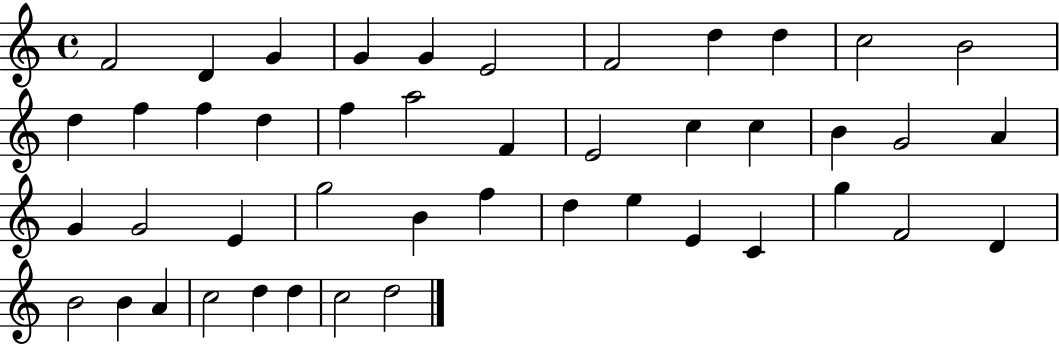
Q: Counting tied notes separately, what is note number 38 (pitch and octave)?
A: B4